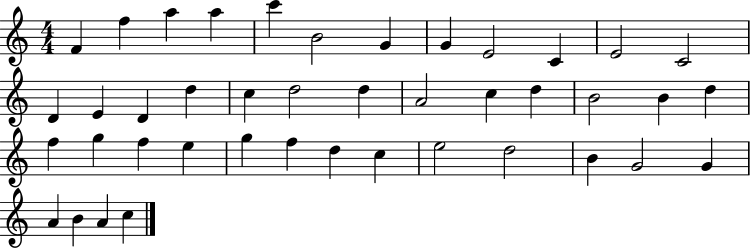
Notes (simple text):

F4/q F5/q A5/q A5/q C6/q B4/h G4/q G4/q E4/h C4/q E4/h C4/h D4/q E4/q D4/q D5/q C5/q D5/h D5/q A4/h C5/q D5/q B4/h B4/q D5/q F5/q G5/q F5/q E5/q G5/q F5/q D5/q C5/q E5/h D5/h B4/q G4/h G4/q A4/q B4/q A4/q C5/q